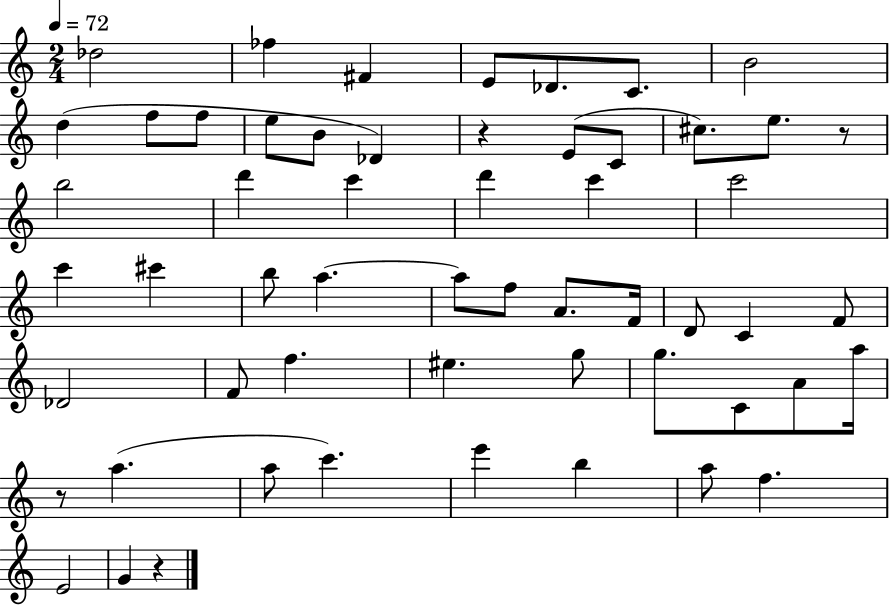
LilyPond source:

{
  \clef treble
  \numericTimeSignature
  \time 2/4
  \key c \major
  \tempo 4 = 72
  des''2 | fes''4 fis'4 | e'8 des'8. c'8. | b'2 | \break d''4( f''8 f''8 | e''8 b'8 des'4) | r4 e'8( c'8 | cis''8.) e''8. r8 | \break b''2 | d'''4 c'''4 | d'''4 c'''4 | c'''2 | \break c'''4 cis'''4 | b''8 a''4.~ | a''8 f''8 a'8. f'16 | d'8 c'4 f'8 | \break des'2 | f'8 f''4. | eis''4. g''8 | g''8. c'8 a'8 a''16 | \break r8 a''4.( | a''8 c'''4.) | e'''4 b''4 | a''8 f''4. | \break e'2 | g'4 r4 | \bar "|."
}